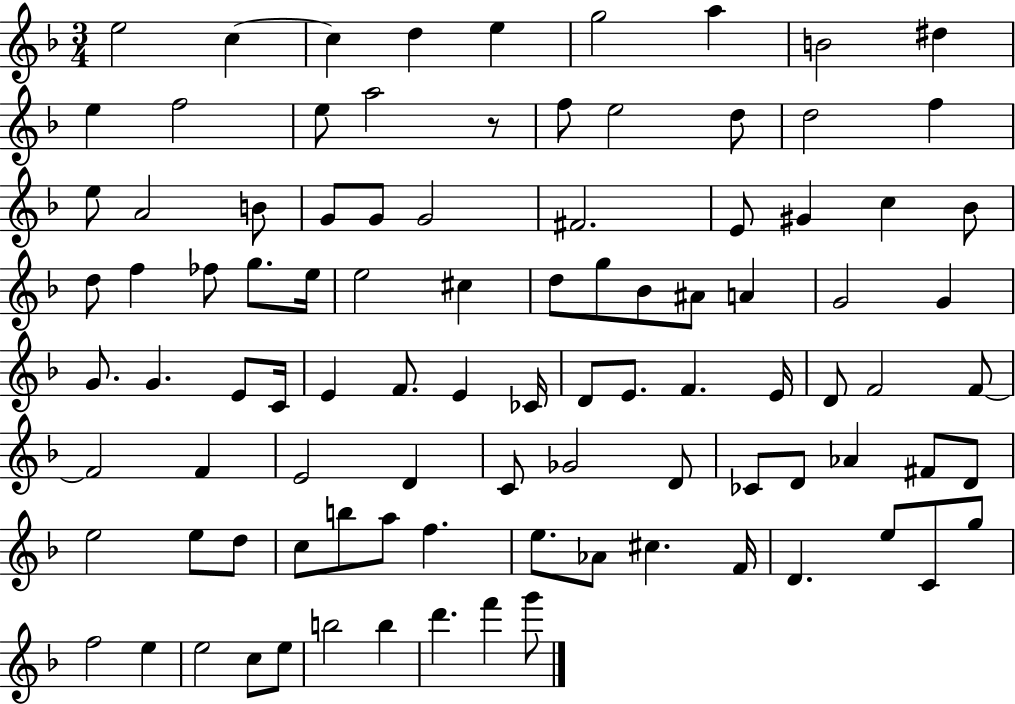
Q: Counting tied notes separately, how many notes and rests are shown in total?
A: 96